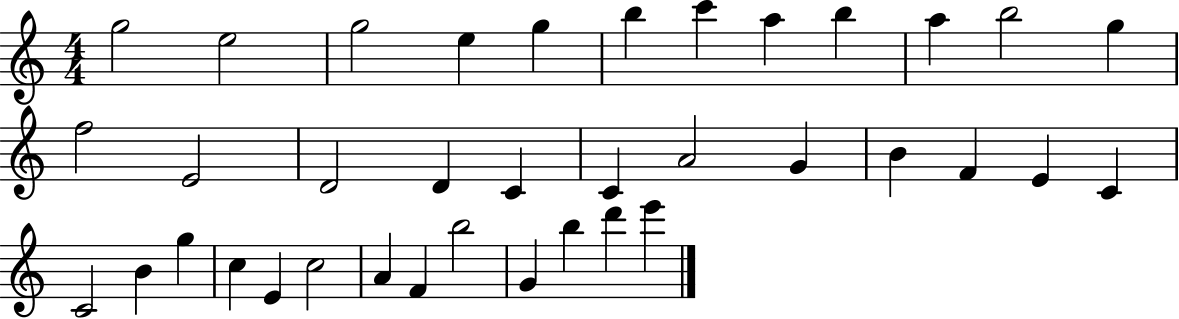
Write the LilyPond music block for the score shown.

{
  \clef treble
  \numericTimeSignature
  \time 4/4
  \key c \major
  g''2 e''2 | g''2 e''4 g''4 | b''4 c'''4 a''4 b''4 | a''4 b''2 g''4 | \break f''2 e'2 | d'2 d'4 c'4 | c'4 a'2 g'4 | b'4 f'4 e'4 c'4 | \break c'2 b'4 g''4 | c''4 e'4 c''2 | a'4 f'4 b''2 | g'4 b''4 d'''4 e'''4 | \break \bar "|."
}